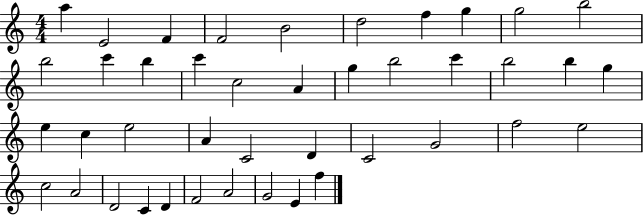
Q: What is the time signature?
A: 4/4